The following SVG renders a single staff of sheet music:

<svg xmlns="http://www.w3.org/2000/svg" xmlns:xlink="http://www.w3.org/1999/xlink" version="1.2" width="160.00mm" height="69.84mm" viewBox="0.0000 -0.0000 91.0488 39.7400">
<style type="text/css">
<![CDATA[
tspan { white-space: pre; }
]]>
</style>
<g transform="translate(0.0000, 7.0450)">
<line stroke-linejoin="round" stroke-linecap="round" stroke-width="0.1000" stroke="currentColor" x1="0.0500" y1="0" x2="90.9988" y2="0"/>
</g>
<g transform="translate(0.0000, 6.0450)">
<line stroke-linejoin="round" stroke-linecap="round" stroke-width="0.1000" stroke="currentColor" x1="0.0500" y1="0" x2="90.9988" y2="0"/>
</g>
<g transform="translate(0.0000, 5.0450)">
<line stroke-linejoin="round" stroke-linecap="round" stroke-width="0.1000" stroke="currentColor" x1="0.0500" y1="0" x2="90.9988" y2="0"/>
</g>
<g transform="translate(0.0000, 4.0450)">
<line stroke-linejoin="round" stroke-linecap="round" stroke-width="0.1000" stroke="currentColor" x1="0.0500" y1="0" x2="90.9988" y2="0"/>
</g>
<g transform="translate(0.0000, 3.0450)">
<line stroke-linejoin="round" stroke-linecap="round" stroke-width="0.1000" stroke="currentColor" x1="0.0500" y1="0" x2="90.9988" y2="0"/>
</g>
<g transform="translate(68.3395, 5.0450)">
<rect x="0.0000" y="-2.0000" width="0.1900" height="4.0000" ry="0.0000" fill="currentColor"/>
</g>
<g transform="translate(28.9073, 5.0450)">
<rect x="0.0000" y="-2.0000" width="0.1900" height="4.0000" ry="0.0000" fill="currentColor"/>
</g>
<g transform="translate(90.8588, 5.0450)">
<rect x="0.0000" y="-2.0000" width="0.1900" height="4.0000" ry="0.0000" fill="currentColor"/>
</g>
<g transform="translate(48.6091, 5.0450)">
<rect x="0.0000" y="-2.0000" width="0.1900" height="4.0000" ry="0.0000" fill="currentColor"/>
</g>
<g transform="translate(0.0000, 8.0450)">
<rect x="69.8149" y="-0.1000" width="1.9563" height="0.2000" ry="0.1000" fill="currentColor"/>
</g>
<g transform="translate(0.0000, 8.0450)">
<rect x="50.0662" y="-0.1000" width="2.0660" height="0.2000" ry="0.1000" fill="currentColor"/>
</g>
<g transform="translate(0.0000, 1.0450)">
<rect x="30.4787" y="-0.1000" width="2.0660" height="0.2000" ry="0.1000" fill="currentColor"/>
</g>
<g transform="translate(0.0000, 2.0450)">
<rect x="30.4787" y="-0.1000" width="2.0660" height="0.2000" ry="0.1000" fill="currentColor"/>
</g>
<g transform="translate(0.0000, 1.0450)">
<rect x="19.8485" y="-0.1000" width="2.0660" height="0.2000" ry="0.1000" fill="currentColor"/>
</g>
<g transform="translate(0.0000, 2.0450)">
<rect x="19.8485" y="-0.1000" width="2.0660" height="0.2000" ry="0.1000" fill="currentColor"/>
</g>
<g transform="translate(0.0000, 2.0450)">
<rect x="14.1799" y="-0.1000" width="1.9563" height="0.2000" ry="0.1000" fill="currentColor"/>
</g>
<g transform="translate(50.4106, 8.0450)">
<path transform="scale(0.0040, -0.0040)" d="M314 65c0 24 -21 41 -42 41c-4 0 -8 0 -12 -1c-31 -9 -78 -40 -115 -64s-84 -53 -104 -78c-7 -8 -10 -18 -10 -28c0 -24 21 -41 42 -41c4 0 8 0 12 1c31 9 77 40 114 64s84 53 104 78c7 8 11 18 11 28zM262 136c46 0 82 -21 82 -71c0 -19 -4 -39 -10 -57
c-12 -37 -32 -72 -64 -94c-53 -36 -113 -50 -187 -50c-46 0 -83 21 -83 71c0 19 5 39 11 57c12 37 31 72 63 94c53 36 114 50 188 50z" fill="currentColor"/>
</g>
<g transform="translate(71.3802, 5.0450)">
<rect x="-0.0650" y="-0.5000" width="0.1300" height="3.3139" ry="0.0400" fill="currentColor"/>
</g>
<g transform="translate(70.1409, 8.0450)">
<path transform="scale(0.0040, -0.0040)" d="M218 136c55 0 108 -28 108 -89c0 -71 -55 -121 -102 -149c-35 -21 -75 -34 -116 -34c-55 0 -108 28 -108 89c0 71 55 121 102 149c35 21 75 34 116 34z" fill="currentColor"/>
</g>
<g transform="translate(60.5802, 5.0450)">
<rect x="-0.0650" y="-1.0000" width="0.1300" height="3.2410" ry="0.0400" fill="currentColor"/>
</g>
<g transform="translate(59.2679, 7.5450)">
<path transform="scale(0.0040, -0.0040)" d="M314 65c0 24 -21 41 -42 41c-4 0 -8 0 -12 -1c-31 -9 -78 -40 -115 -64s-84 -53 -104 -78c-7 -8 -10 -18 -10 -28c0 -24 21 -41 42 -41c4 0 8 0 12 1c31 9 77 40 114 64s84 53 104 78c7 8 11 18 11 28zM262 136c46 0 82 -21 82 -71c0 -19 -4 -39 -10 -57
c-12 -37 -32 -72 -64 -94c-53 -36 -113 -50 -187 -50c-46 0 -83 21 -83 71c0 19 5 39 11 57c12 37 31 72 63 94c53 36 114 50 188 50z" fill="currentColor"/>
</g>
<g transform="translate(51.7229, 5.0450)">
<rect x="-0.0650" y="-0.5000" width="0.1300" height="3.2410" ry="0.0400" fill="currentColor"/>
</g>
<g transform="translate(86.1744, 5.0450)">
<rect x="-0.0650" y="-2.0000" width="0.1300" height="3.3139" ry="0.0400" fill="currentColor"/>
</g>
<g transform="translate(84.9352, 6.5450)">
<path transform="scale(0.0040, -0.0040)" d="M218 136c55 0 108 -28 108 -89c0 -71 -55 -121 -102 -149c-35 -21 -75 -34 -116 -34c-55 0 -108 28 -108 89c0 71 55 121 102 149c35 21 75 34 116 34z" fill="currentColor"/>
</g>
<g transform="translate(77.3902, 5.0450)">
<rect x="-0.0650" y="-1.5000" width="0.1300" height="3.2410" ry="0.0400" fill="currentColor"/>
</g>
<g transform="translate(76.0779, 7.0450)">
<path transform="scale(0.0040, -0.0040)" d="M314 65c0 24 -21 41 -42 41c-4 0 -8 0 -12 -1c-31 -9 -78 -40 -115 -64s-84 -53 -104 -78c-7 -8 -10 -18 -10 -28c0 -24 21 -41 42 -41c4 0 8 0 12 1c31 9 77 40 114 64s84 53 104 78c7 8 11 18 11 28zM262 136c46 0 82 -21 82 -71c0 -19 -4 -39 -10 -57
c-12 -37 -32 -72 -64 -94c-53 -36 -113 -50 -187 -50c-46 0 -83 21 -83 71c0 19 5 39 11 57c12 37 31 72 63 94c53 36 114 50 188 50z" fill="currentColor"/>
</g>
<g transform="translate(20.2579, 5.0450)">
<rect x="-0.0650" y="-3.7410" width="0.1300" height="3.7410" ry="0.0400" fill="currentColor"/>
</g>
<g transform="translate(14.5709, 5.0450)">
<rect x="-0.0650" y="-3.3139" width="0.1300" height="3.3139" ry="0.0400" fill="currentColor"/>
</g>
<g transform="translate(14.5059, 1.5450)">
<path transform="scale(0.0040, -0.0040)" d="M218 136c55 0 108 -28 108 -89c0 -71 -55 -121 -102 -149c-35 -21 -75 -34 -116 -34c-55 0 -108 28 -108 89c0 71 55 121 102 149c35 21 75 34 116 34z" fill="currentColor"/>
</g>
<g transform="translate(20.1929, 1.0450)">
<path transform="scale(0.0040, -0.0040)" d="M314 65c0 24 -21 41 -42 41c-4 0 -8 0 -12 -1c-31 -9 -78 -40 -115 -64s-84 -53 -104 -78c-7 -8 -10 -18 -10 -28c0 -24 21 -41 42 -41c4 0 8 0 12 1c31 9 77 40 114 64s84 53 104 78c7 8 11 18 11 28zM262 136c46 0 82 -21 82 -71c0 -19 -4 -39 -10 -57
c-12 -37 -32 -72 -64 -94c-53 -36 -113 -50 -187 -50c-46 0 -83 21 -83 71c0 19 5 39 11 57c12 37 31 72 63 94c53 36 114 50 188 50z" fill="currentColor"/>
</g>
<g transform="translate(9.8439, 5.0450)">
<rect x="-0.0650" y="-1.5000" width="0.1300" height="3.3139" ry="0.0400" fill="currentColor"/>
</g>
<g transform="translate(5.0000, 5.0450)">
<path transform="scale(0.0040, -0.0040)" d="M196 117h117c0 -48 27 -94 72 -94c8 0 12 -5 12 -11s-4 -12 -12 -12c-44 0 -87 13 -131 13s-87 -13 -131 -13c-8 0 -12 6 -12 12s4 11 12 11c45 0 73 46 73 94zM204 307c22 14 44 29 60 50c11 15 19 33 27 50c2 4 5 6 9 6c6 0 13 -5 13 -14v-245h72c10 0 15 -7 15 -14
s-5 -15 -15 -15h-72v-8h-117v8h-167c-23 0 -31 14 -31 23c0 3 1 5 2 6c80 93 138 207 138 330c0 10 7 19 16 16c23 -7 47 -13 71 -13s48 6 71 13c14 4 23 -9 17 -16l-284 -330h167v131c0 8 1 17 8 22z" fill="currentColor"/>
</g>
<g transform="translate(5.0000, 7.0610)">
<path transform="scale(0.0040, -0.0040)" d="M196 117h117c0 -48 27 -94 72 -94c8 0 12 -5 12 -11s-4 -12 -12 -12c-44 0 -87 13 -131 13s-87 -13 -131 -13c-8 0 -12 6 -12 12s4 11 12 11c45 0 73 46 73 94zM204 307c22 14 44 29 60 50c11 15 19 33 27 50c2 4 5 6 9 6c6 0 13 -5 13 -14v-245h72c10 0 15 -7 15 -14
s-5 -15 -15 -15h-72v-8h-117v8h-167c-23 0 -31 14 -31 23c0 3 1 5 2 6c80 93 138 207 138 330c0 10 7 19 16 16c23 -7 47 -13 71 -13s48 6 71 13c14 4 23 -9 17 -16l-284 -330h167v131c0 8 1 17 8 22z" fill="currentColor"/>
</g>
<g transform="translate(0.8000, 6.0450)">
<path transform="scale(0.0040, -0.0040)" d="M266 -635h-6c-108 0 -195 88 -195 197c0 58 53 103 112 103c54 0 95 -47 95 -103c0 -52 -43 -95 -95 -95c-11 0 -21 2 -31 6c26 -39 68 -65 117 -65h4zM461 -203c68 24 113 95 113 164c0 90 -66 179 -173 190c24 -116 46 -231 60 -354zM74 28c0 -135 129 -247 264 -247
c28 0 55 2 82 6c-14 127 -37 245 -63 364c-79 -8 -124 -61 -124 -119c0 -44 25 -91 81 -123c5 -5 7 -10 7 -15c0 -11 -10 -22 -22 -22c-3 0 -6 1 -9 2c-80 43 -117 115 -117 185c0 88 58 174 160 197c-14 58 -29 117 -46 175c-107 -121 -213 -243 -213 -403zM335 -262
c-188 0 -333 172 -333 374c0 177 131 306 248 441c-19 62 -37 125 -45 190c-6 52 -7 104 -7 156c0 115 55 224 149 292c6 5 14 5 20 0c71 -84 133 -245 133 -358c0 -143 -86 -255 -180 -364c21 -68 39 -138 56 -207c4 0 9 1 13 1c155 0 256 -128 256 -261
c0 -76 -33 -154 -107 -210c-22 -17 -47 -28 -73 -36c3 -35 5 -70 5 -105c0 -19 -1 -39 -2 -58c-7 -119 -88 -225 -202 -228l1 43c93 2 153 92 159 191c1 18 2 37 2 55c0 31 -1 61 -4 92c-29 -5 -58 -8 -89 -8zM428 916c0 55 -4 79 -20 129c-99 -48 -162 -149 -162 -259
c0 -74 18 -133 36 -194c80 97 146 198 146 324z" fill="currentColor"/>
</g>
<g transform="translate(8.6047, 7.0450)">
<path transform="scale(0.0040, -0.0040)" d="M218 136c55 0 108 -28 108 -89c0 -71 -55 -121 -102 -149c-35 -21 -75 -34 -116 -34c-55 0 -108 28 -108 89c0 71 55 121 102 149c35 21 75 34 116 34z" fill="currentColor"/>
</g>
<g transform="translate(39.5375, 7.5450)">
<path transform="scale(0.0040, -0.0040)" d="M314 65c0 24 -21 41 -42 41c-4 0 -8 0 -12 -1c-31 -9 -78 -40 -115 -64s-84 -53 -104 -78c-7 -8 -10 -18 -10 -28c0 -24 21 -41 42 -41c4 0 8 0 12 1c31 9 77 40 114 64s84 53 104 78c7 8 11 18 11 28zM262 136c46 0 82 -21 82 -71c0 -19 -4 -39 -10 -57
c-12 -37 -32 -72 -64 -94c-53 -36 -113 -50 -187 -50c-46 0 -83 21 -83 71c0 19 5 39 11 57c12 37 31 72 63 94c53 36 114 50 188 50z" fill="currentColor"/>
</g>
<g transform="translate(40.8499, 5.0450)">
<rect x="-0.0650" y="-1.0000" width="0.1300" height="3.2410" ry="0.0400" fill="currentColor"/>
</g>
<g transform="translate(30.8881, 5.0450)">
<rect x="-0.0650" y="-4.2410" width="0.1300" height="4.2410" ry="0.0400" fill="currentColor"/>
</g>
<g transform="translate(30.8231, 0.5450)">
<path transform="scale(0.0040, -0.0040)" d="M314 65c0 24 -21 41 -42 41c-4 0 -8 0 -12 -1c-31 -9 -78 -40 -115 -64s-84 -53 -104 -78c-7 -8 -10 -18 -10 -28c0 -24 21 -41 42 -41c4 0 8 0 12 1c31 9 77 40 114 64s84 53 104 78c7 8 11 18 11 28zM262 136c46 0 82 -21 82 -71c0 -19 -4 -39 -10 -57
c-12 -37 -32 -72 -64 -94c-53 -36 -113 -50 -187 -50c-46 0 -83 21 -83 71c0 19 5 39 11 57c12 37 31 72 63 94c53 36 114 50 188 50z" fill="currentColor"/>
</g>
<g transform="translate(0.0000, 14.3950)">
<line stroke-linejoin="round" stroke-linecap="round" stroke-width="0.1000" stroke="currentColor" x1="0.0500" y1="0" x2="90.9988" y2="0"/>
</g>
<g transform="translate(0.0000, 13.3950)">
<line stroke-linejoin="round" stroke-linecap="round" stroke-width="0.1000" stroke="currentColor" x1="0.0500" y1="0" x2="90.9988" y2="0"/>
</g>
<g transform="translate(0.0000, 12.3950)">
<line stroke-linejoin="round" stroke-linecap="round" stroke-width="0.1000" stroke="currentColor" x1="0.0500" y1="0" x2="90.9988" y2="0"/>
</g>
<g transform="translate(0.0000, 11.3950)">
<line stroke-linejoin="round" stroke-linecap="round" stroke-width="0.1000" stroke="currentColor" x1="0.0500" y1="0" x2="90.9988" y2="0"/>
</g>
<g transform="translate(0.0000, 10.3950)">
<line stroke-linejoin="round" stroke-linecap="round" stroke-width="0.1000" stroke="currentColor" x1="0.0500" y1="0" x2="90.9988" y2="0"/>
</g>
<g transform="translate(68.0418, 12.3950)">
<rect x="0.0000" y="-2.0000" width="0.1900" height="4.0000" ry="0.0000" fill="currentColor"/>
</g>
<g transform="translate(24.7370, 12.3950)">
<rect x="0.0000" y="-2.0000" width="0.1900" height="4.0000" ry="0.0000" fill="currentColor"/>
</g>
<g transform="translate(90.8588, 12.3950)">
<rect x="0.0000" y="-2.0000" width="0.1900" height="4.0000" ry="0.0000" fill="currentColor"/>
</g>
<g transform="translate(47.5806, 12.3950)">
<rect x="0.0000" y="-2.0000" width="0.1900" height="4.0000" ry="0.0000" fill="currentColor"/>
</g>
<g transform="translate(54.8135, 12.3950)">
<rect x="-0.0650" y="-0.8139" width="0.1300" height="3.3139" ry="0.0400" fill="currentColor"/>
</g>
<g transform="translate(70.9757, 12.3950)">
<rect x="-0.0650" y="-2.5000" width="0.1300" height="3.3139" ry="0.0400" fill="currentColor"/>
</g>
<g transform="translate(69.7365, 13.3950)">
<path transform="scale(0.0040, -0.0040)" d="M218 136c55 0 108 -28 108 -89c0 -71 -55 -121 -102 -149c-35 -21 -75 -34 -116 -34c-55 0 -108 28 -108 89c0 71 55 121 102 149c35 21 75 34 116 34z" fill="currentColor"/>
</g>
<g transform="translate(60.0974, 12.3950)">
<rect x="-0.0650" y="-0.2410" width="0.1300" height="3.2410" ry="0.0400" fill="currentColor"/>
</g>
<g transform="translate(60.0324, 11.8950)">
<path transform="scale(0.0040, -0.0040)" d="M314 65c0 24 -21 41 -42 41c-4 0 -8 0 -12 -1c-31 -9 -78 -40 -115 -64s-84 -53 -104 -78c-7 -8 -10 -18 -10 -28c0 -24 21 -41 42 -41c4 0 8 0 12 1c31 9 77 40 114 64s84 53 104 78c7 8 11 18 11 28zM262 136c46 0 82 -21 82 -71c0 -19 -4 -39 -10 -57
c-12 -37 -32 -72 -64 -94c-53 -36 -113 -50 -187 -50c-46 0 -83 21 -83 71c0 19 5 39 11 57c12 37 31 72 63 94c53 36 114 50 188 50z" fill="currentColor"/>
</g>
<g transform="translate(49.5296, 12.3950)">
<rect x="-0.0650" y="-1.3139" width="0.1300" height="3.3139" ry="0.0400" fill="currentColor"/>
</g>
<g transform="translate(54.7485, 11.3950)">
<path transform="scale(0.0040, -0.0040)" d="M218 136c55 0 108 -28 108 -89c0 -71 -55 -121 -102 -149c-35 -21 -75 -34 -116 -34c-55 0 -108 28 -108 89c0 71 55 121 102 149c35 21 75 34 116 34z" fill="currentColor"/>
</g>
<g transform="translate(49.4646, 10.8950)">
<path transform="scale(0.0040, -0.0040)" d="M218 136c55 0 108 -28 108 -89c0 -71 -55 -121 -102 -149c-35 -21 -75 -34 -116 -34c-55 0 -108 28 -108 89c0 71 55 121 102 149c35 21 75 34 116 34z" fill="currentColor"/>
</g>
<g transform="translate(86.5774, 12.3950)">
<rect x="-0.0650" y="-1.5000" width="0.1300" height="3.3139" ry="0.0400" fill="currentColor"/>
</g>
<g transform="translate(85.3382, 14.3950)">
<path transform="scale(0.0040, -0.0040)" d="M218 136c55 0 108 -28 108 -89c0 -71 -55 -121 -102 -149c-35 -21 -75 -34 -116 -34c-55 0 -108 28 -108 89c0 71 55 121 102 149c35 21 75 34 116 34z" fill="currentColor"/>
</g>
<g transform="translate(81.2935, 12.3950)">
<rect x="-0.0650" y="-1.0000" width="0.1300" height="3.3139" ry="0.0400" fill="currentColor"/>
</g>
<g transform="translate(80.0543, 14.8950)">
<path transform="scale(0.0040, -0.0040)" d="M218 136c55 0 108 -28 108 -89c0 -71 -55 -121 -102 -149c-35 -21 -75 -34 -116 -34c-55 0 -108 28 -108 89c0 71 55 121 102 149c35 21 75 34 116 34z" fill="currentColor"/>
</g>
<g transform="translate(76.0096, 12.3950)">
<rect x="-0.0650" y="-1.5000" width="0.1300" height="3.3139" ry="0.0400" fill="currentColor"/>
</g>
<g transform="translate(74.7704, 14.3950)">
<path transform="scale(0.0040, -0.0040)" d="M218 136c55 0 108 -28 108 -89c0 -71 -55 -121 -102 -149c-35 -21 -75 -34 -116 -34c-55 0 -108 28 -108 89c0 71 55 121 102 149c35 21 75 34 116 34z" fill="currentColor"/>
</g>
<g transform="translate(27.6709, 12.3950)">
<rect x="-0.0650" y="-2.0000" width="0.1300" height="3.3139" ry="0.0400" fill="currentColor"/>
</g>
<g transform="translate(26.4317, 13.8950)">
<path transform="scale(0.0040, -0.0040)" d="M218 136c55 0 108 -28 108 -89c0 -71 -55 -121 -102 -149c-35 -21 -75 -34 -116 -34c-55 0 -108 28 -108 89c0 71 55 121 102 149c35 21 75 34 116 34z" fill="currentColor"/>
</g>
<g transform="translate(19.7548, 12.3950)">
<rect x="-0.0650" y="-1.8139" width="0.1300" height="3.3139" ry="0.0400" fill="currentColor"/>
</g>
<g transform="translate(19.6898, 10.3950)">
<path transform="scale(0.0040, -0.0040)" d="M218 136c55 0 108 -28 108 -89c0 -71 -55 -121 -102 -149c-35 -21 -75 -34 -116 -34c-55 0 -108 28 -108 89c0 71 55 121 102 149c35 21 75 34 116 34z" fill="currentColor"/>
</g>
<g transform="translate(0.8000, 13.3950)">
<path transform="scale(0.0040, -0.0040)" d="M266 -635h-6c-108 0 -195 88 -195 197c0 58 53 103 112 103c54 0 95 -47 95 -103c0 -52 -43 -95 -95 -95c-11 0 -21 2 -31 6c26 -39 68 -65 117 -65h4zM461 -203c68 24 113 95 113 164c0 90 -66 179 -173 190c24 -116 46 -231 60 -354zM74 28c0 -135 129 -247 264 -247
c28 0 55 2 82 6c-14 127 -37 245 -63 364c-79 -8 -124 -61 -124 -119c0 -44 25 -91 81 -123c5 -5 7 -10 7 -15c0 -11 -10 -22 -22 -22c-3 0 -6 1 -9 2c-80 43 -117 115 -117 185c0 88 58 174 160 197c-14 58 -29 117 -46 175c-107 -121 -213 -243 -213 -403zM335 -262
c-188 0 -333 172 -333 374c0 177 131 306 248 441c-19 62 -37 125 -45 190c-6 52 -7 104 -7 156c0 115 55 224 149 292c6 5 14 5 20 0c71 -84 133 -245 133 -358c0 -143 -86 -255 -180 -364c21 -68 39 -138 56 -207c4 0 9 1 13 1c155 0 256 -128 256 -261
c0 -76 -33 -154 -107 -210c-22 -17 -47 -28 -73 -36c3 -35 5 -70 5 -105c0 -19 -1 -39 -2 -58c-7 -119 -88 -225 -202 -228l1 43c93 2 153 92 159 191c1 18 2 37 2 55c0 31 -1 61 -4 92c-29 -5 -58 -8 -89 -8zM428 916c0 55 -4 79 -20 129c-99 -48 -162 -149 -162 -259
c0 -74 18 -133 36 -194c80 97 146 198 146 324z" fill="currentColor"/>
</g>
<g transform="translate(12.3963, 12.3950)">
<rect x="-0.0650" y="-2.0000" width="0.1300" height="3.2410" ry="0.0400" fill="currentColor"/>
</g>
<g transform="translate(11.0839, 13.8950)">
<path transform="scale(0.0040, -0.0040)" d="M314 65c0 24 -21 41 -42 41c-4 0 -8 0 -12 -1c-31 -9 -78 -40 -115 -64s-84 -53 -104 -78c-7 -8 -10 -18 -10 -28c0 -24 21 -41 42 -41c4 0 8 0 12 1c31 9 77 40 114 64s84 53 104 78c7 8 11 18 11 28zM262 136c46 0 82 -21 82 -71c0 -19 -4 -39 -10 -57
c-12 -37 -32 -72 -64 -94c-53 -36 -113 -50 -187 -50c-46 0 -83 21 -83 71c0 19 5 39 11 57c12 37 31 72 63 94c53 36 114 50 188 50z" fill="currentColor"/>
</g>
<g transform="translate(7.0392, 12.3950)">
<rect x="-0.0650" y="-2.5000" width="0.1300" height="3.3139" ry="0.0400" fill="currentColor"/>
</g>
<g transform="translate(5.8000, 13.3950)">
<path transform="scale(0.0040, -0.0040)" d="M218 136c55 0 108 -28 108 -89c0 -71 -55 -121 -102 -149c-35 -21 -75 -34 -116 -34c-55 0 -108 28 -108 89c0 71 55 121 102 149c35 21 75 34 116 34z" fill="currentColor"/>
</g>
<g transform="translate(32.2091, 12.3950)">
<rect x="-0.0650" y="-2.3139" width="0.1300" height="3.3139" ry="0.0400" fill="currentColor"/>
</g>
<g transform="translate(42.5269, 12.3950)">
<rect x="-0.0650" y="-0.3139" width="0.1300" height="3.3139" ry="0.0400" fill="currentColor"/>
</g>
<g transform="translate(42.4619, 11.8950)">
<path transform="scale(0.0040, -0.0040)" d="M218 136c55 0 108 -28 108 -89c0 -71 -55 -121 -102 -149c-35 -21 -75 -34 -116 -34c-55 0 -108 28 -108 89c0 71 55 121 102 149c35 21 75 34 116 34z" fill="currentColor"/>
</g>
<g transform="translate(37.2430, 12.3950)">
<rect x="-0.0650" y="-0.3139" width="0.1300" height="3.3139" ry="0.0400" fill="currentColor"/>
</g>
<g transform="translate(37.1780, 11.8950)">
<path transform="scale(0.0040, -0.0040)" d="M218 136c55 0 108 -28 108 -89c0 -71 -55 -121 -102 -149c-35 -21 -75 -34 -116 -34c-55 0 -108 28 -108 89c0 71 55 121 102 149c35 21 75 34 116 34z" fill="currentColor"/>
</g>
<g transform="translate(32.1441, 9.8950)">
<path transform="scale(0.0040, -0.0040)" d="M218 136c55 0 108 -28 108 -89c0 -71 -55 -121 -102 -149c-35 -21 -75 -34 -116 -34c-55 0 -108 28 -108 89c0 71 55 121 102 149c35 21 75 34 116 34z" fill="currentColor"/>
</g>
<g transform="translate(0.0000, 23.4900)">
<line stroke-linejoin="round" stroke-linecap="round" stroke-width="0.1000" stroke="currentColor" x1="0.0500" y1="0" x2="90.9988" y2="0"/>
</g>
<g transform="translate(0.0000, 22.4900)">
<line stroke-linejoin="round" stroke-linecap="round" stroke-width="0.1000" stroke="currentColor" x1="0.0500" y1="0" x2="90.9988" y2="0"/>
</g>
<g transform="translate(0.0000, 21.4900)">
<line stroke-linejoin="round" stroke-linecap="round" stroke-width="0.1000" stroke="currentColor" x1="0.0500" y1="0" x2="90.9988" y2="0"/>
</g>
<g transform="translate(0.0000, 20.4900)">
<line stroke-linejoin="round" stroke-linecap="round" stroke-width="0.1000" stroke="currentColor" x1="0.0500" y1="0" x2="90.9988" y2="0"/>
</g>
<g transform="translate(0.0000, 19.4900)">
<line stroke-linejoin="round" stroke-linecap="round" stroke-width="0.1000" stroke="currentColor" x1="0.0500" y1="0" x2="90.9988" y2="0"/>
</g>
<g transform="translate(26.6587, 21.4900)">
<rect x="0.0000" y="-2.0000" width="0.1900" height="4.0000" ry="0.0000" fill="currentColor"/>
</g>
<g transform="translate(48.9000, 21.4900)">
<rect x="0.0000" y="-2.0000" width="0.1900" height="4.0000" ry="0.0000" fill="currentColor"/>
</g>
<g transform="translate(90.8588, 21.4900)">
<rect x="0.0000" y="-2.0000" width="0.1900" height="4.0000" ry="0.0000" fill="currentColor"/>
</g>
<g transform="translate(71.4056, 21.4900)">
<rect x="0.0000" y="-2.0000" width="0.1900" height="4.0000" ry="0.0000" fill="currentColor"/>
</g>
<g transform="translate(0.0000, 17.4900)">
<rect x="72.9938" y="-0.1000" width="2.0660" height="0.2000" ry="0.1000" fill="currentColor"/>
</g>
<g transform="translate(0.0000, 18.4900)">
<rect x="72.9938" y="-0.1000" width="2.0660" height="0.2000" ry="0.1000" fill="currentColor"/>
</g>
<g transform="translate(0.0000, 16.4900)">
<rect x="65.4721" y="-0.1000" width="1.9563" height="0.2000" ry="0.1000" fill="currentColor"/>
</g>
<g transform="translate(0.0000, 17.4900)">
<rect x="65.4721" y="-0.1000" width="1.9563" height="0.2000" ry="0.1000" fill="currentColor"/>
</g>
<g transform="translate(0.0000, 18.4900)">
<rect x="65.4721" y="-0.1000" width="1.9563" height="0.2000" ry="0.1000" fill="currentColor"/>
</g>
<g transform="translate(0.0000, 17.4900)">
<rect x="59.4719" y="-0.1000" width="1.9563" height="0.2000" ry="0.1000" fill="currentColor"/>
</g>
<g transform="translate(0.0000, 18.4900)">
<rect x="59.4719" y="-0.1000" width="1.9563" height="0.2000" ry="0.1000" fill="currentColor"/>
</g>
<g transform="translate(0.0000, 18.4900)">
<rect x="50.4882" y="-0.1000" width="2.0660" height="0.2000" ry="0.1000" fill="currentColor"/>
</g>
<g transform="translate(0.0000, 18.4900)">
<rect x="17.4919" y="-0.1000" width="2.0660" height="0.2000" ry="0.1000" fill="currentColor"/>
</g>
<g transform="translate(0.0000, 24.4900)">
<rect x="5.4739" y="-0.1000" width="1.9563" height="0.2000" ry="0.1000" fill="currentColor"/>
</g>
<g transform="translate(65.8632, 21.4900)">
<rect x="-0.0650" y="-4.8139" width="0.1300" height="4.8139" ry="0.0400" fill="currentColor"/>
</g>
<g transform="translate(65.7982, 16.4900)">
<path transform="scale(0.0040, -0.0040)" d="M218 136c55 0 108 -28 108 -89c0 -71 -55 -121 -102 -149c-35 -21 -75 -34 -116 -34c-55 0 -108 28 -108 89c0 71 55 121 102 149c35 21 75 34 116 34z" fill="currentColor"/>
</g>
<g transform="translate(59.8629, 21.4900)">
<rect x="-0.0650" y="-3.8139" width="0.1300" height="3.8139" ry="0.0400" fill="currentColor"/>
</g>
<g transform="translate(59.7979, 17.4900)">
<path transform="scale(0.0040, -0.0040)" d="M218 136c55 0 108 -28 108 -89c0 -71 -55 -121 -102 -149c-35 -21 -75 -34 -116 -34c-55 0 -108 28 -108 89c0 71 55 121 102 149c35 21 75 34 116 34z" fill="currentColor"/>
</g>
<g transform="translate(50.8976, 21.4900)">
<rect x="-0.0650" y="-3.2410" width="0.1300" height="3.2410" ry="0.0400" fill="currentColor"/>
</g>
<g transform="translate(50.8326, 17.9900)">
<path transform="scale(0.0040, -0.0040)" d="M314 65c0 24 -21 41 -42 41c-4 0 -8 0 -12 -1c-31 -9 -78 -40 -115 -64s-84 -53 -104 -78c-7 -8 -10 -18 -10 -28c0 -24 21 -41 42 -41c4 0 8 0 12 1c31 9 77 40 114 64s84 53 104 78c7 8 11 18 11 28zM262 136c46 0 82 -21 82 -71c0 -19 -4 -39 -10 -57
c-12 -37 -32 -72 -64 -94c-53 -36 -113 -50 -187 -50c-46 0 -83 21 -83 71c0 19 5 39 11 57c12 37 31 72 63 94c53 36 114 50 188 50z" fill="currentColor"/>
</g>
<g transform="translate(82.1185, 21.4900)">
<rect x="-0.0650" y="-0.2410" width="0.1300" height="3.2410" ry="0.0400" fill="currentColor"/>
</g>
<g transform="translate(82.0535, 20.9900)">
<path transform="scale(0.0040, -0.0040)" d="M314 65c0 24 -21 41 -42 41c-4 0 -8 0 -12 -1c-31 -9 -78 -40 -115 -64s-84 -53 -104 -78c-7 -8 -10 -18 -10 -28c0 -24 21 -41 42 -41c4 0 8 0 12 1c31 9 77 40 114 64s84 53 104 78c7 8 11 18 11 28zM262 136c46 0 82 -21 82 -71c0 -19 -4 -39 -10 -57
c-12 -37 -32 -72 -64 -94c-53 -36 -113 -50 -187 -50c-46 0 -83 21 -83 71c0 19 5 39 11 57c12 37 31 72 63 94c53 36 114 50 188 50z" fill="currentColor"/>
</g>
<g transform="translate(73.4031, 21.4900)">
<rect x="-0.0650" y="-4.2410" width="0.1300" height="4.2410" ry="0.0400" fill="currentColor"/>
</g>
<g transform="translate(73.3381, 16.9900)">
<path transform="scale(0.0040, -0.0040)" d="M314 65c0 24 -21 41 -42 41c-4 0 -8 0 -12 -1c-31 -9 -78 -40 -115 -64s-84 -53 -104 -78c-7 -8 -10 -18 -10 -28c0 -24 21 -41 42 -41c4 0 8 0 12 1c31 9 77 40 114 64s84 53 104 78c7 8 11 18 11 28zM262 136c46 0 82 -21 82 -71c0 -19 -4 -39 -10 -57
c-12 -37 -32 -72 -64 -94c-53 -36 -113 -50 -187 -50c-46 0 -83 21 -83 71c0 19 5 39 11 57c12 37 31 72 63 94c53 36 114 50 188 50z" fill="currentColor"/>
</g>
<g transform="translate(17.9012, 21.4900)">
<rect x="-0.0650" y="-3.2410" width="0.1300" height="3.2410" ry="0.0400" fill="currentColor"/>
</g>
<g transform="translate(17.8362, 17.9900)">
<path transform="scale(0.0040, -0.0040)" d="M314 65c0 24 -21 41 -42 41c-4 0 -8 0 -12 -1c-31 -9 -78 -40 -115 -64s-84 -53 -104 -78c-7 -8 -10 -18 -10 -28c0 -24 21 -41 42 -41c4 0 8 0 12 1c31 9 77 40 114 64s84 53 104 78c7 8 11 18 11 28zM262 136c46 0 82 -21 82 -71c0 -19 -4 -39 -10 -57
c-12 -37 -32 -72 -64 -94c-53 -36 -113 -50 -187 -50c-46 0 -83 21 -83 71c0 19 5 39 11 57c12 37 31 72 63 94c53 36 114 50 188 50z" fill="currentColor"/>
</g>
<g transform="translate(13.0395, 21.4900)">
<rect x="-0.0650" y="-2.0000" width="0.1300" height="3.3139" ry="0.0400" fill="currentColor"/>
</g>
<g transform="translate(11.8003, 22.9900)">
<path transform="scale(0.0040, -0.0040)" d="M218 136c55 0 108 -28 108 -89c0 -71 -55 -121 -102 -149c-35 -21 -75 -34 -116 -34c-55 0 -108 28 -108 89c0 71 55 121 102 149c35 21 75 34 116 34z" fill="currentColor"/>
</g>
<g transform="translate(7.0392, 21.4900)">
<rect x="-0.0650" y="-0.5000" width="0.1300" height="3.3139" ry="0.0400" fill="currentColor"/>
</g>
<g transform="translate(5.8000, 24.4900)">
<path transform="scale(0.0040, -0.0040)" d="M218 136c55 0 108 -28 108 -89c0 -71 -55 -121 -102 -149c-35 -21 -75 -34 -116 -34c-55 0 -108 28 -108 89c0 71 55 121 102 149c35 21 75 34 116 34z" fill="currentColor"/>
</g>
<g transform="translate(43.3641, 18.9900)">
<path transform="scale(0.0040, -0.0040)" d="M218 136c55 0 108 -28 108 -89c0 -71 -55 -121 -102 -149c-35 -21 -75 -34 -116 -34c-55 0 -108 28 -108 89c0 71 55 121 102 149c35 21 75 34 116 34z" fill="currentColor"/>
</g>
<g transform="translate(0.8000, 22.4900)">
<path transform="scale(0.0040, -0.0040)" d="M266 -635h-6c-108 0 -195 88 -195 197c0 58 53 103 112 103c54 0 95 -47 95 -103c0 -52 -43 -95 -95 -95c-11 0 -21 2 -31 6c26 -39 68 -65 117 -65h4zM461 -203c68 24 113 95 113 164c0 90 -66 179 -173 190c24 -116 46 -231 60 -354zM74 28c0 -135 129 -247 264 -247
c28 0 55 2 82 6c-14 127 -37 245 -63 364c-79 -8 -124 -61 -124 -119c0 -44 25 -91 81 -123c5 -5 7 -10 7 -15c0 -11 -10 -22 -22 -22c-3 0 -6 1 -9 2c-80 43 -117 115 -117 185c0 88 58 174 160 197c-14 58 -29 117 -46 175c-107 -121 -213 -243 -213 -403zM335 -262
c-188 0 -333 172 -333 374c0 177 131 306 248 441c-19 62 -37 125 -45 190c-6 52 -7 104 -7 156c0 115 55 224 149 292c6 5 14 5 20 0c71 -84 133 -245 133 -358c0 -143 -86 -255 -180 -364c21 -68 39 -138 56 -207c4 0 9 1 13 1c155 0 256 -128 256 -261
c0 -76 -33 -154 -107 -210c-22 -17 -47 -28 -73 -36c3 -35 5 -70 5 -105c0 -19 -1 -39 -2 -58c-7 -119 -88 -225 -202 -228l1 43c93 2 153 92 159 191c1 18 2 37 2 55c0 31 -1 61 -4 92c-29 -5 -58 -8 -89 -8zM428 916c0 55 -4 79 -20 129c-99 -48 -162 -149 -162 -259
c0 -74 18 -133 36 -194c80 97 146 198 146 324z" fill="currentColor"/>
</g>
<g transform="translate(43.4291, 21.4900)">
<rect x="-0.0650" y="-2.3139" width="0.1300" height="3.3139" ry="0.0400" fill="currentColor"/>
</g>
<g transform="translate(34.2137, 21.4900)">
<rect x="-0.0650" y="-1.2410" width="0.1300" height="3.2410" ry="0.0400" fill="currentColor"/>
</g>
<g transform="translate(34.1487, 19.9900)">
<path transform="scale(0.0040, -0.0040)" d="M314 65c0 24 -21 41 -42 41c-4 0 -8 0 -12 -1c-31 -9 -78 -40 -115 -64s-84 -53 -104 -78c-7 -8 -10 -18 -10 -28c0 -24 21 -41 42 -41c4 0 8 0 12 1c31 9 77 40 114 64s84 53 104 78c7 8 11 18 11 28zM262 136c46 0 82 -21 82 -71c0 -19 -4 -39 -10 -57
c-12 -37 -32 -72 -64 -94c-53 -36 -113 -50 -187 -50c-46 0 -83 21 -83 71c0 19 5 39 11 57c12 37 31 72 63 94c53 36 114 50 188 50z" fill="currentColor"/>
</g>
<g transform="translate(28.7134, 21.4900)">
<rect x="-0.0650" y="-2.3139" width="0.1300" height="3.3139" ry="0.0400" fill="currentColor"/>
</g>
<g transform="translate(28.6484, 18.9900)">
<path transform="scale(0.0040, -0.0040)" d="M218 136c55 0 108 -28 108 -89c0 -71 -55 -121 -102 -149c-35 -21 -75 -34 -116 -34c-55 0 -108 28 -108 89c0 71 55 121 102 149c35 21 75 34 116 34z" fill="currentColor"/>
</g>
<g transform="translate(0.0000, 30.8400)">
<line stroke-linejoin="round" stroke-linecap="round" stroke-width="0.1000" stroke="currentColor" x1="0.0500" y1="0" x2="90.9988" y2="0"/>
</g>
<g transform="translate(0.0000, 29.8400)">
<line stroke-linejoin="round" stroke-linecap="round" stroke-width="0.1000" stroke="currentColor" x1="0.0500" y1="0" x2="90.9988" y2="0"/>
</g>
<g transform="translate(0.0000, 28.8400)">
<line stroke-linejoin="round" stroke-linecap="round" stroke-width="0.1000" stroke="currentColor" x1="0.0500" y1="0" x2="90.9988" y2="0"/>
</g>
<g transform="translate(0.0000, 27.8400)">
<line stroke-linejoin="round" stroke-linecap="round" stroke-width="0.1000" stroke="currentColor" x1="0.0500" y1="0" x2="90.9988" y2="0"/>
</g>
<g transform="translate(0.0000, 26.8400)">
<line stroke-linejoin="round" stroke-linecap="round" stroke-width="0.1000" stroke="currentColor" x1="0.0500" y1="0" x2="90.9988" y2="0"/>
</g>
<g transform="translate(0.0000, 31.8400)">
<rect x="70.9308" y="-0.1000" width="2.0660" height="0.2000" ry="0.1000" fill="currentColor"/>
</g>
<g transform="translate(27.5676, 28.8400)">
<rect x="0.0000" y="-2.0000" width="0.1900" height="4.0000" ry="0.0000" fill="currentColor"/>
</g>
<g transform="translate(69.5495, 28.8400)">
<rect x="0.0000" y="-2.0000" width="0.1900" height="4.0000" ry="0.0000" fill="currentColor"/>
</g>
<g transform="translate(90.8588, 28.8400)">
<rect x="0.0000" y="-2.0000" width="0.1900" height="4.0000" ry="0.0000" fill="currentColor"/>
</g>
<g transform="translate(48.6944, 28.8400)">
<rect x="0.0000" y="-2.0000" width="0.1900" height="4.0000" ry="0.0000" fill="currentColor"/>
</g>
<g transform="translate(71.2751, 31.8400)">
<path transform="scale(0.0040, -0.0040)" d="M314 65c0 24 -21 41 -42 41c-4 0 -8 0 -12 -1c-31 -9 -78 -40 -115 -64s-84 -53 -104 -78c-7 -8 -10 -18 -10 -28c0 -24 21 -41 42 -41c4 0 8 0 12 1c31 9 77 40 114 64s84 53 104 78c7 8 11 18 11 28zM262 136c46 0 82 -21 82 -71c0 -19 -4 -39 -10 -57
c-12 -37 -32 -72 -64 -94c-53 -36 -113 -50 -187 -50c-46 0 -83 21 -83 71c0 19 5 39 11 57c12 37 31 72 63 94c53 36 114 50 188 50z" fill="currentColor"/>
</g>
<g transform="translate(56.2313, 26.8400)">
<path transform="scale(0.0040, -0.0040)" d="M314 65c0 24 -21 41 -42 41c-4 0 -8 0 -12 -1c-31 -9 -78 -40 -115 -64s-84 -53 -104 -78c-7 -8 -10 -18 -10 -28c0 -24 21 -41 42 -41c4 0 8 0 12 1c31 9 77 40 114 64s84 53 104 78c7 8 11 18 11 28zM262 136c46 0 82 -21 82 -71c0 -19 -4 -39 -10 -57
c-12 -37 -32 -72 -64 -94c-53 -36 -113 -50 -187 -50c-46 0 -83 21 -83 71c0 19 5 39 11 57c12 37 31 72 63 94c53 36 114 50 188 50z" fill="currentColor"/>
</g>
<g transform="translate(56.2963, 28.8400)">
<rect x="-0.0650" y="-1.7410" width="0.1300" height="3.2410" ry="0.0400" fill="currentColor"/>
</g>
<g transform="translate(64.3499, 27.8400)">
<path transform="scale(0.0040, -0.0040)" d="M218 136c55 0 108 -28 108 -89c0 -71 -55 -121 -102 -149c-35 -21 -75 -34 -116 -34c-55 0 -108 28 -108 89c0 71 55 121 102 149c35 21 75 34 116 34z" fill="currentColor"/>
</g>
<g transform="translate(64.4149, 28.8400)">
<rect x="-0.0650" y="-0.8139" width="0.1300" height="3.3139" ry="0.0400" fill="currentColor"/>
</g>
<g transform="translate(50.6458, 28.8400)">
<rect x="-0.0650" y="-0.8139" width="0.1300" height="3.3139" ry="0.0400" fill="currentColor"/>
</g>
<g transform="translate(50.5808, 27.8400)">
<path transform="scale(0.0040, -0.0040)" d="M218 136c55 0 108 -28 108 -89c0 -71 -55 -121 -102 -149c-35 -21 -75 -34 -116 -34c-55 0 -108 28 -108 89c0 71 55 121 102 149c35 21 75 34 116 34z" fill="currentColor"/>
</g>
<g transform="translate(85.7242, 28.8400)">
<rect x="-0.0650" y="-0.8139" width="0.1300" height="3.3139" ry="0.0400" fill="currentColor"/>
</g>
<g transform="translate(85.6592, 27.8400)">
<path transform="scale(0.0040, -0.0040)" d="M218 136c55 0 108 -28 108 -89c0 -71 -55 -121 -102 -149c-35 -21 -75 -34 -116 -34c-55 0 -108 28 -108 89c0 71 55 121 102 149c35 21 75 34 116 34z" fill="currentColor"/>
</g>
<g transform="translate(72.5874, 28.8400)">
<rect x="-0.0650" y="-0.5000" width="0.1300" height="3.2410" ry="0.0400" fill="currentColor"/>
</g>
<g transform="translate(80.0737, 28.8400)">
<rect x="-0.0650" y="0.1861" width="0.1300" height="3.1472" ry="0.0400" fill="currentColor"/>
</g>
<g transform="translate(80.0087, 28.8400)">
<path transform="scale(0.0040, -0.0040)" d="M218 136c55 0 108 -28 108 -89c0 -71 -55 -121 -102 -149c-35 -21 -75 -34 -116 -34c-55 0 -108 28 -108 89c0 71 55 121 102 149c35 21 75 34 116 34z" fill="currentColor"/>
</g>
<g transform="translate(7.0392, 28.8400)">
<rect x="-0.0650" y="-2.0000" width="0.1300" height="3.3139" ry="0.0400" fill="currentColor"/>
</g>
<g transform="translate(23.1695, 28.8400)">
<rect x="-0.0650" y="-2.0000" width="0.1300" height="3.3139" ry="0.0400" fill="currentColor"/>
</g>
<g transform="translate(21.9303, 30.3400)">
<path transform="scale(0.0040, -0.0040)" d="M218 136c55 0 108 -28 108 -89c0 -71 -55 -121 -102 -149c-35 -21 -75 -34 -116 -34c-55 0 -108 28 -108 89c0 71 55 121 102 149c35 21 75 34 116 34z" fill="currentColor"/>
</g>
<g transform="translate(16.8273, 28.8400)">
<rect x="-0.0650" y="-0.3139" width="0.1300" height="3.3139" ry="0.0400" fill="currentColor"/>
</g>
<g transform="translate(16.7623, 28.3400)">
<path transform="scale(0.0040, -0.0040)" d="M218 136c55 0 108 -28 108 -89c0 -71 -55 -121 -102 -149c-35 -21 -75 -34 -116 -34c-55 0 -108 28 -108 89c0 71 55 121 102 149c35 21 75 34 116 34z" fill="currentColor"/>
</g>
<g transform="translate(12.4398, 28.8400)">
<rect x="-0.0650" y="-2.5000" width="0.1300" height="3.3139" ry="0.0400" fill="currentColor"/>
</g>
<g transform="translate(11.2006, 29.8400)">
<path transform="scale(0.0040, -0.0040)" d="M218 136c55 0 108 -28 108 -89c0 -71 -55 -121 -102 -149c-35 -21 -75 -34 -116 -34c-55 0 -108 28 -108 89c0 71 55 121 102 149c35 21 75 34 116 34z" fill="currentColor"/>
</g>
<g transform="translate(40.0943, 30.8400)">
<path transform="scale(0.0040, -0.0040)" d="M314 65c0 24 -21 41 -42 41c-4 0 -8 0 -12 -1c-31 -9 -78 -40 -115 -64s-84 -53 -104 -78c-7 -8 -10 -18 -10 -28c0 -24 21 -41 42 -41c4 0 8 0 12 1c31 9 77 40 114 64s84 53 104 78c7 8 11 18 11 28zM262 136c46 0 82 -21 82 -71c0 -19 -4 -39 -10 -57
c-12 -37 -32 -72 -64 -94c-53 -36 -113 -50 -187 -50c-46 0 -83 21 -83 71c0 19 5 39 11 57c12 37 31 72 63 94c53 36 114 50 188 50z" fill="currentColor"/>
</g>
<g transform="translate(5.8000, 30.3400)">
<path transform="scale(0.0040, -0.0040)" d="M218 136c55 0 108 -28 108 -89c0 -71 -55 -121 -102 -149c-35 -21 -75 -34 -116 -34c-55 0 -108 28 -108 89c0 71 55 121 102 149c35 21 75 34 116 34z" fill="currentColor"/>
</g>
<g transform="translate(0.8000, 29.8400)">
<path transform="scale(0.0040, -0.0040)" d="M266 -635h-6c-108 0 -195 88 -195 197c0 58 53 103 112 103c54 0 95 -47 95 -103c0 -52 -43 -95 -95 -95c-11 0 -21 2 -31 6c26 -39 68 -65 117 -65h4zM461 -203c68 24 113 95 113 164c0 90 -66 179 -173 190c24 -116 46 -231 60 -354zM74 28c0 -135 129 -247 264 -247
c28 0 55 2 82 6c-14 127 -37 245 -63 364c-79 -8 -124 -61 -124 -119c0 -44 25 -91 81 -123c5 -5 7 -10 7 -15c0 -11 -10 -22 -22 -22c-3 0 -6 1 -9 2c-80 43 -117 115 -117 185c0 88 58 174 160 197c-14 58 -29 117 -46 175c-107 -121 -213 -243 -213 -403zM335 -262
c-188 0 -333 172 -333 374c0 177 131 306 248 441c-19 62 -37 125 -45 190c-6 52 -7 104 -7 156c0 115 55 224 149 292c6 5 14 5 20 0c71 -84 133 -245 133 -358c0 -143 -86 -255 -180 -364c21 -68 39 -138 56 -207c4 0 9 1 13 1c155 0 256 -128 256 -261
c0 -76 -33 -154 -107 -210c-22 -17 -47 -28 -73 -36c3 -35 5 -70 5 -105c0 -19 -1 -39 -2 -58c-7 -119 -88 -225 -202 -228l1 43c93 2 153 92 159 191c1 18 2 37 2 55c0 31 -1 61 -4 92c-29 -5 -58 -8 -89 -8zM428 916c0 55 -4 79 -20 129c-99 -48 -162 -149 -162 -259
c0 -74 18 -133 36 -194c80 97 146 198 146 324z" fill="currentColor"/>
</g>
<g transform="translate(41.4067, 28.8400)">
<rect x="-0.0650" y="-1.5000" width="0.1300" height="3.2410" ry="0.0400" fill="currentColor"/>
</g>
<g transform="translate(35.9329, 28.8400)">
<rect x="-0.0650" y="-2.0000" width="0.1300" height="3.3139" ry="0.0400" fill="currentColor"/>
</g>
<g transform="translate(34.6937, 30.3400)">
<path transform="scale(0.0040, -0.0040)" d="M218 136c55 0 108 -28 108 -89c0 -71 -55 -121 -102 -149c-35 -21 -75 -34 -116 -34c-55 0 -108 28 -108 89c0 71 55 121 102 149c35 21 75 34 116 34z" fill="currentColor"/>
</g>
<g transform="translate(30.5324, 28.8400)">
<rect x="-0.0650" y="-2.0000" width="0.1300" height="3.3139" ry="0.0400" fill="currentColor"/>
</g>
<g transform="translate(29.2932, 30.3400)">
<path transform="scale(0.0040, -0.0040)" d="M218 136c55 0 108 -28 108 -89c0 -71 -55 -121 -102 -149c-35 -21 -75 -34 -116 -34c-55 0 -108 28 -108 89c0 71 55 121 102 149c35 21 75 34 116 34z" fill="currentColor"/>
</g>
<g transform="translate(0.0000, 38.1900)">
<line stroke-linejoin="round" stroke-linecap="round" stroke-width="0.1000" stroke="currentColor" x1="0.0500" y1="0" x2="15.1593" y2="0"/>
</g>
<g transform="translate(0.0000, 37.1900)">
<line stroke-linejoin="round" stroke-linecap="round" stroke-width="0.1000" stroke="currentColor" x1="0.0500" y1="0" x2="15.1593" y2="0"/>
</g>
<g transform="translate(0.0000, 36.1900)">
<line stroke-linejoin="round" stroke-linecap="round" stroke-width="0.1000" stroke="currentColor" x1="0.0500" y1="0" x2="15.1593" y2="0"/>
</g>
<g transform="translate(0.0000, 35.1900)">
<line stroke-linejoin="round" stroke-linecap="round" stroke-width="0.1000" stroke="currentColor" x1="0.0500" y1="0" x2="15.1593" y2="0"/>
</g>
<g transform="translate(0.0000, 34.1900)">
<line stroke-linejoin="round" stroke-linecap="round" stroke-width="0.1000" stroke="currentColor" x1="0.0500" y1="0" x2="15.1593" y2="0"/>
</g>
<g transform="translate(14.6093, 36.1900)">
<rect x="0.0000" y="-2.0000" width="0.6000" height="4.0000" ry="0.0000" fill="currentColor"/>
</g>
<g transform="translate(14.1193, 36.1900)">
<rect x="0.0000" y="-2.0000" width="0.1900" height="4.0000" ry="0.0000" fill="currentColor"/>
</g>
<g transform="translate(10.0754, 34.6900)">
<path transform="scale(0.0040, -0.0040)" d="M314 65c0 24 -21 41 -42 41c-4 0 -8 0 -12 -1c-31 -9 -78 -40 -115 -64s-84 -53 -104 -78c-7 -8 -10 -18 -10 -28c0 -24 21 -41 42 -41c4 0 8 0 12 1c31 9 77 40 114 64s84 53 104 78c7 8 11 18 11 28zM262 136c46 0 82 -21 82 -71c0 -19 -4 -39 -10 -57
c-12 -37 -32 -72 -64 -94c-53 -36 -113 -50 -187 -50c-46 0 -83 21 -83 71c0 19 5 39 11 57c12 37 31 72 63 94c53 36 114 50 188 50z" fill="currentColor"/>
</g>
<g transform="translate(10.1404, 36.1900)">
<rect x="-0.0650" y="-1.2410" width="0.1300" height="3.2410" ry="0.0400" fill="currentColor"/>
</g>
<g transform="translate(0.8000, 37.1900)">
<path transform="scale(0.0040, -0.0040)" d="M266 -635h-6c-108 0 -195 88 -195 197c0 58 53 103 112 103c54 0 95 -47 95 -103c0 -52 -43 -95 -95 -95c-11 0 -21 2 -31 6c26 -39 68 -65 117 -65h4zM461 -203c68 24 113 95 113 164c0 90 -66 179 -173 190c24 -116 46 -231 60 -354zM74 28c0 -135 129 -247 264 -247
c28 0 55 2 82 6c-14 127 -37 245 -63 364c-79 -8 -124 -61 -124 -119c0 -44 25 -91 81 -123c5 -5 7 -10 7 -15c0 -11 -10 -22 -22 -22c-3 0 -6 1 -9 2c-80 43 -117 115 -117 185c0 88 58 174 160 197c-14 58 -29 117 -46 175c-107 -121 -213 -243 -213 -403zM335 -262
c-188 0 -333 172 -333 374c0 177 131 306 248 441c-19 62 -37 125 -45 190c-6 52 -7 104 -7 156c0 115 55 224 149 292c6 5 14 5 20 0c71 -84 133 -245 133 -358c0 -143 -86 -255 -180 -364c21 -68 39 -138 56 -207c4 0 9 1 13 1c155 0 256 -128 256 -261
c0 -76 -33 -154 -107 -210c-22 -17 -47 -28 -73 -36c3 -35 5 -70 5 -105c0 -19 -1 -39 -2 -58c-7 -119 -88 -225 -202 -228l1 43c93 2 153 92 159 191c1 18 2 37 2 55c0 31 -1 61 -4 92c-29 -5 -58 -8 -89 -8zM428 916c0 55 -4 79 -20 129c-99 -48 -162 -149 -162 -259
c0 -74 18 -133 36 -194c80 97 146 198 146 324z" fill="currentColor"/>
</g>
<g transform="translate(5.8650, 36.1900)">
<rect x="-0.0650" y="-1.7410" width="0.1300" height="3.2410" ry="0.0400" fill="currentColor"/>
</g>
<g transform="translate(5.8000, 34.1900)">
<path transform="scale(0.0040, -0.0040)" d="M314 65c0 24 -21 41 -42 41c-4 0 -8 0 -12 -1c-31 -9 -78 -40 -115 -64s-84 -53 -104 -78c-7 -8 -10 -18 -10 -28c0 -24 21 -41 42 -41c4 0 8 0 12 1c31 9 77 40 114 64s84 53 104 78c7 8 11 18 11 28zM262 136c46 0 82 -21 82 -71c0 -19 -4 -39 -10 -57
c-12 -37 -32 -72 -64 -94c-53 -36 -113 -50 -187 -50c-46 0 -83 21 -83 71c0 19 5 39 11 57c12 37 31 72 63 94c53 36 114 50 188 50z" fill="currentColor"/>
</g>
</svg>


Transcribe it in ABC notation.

X:1
T:
M:4/4
L:1/8
K:C
E2 b2 c'4 | d'4 D4 | C4 D4 | C2 E4 F2 |
G2 F4 f2 | F2 g2 c2 c2 | e2 d2 c4 | G2 E2 D2 E2 |
C2 F2 b4 | g2 e4 g2 | b4 c'2 e'2 | d'4 c4 |
F2 G2 c2 F2 | F2 F2 E4 | d2 f4 d2 | C4 B2 d2 |
f4 e4 |]